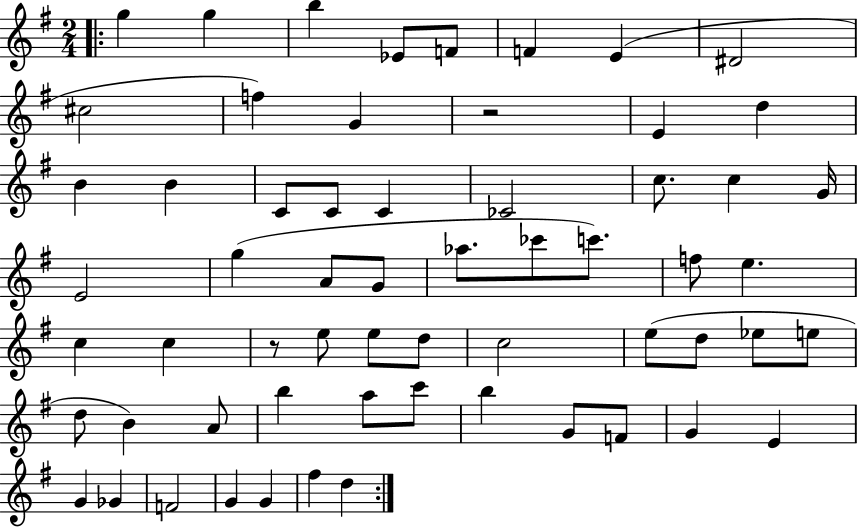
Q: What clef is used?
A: treble